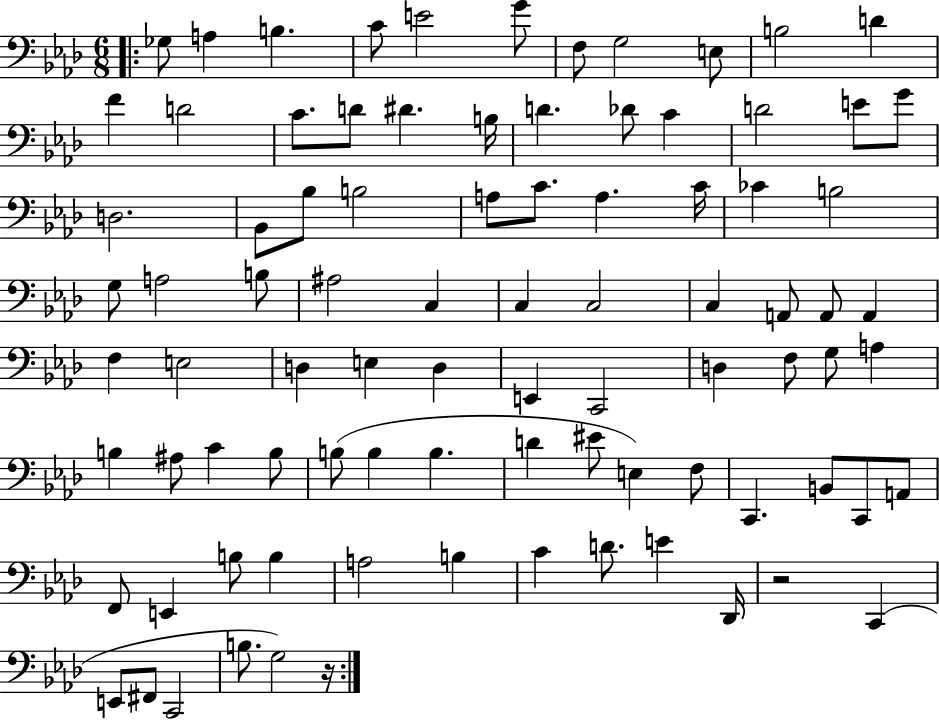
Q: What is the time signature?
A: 6/8